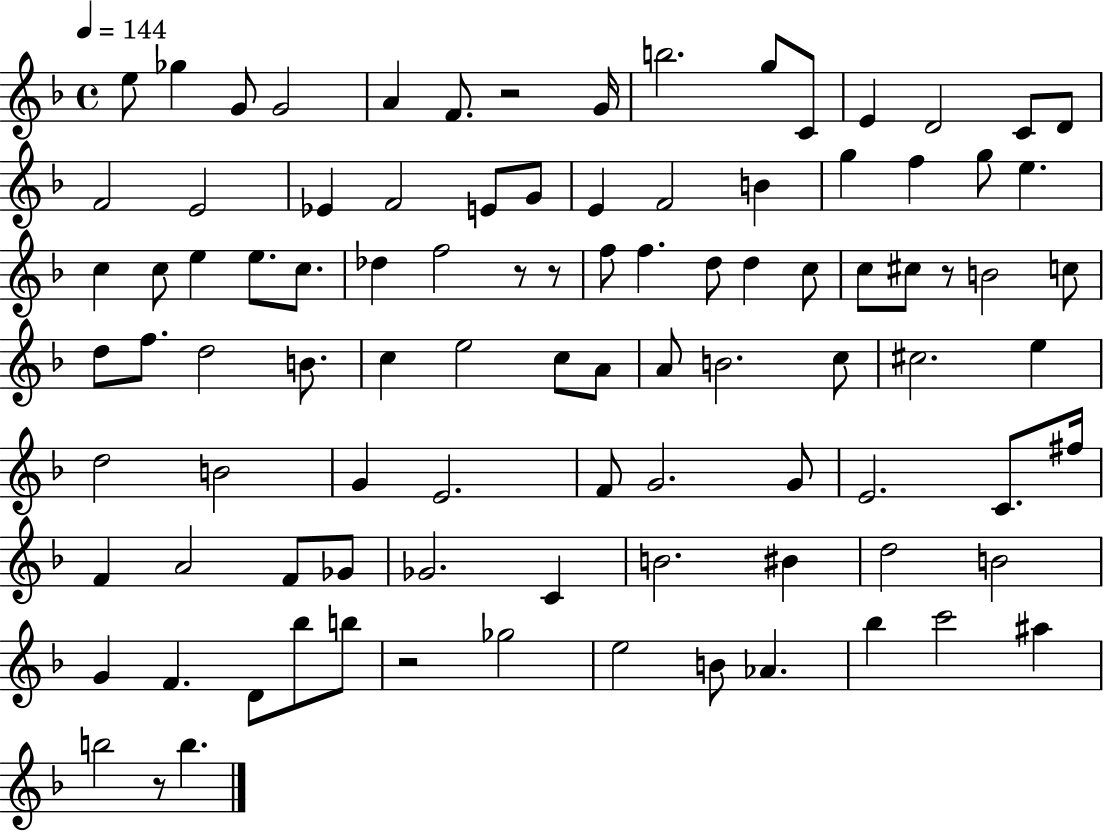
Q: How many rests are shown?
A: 6